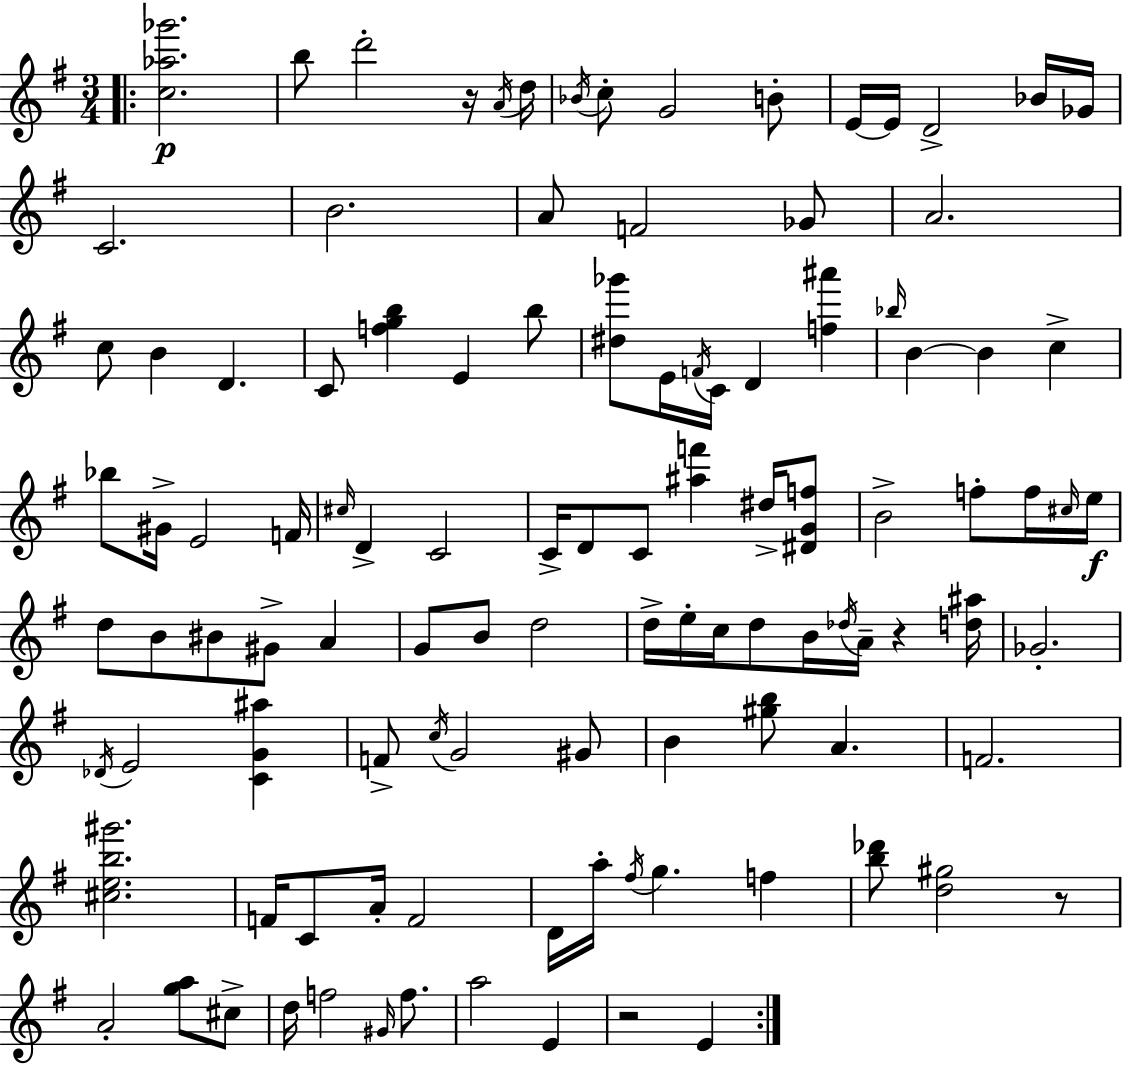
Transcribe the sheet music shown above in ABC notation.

X:1
T:
M:3/4
L:1/8
K:G
|: !p![c_a_g']6 | b .d'4 z/2 {/A/2} d/2 | {/_B/2} .c G4 .=B | E/2- E/2 !accent!D4 _B/2 _G/2 |
C6 | B6 | A =F4 _G | A6 |
c B2 D3 | C [=fgb]2 E2 b | [^d_g'] E/2 {/=F/2} C/2 =D2 [=f^a']2 | {_b/2} =B2- =B2 !accent!c2 |
_b !accent!^G/2 E4 =F/2 | {^c/2} !accent!D2 =C4 | !accent!C/2 D C [^a=f']2 !accent!^d/2 [^DG=f] | !accent!B4 .=f =f/2 {^c/2} !f!e/2 |
d B ^B !accent!^G A2 | G B d4 | !accent!d/2 .e/2 c/2 d B/2 {/_d/2} !tenuto!A/2 z2 [=d^a]/2 | ._G6 |
{/_D/2} E4 [CG^a]2 | !accent!=F {/c/2} G4 ^G | B2 [^gb] A3 | =F6 |
[^ceb^g']6 | =F/2 C .A/2 =F4 | D/2 .a/2 {/f/2} g3 =f2 | [b_d'] [=d^g]4 z |
.A4 [ga] !accent!^c | d/2 =f4 {^G/2} =f3/2 | a4 E2 | z4 E2 :|